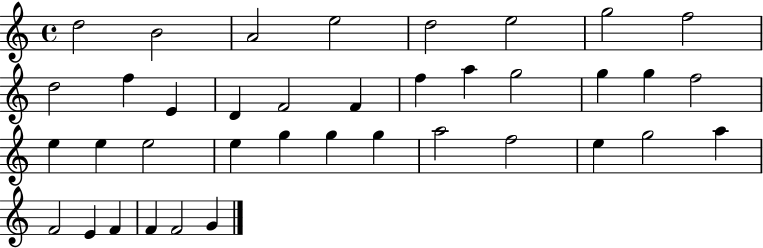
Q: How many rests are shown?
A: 0